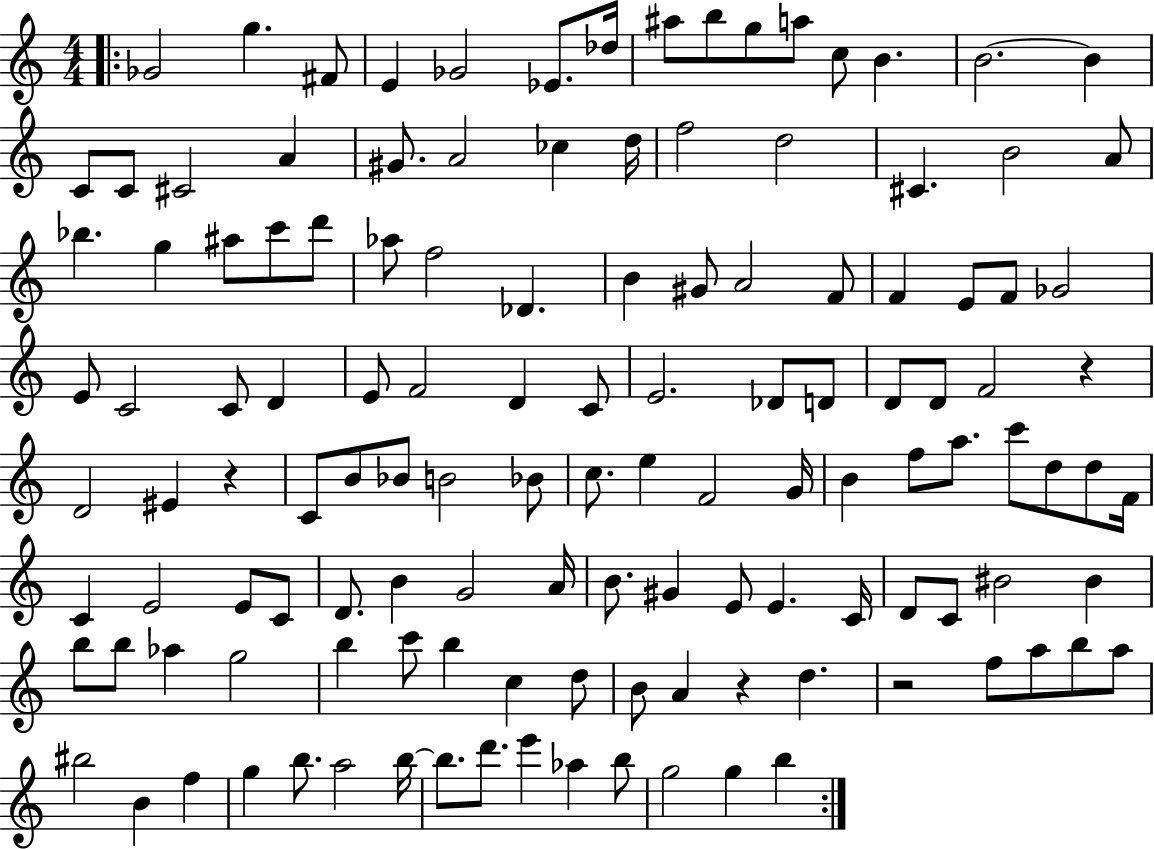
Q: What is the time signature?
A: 4/4